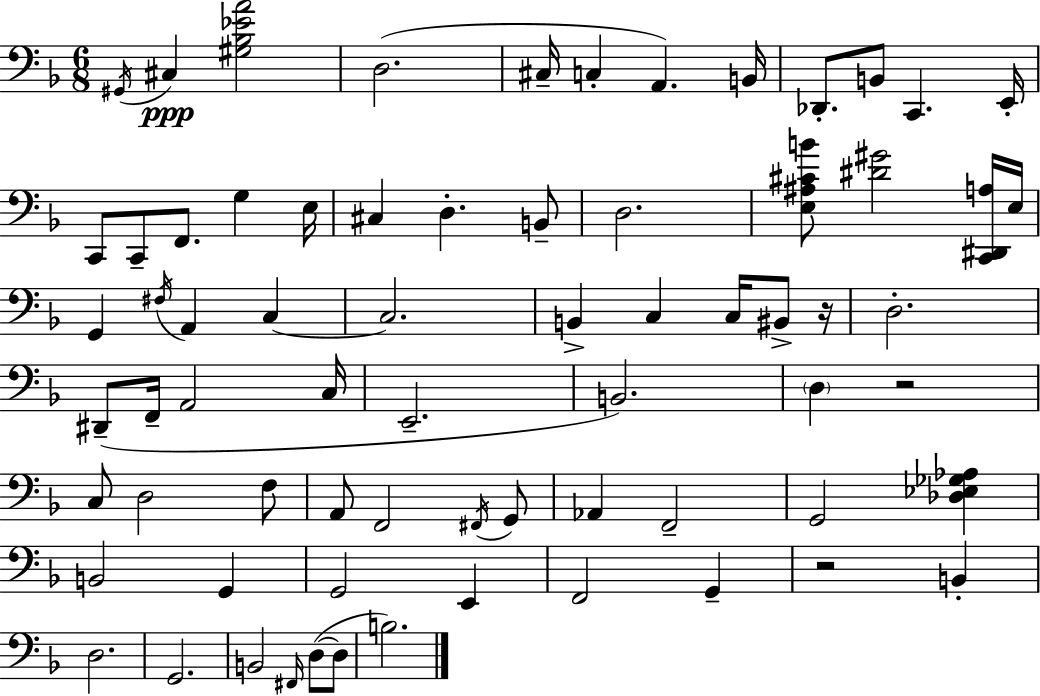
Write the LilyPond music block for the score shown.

{
  \clef bass
  \numericTimeSignature
  \time 6/8
  \key f \major
  \acciaccatura { gis,16 }\ppp cis4 <gis bes ees' a'>2 | d2.( | cis16-- c4-. a,4.) b,16 | des,8.-. b,8 c,4. e,16-. | \break c,8 c,8-- f,8. g4 e16 | cis4 d4.-. b,8-- | d2. | <e ais cis' b'>8 <dis' gis'>2 <c, dis, a>16 e16 | \break g,4 \acciaccatura { fis16 } a,4 c4~ | c2. | b,4-> c4 c16 bis,8-> r16 | d2.-. | \break dis,8--( f,16-- a,2 c16 | e,2.-- | b,2.) | \parenthesize d4 r2 | \break c8 d2 f8 | a,8 f,2 \acciaccatura { fis,16 } g,8 | aes,4 f,2-- | g,2 <des ees ges aes>4 | \break b,2 g,4 | g,2 e,4 | f,2 g,4-- | r2 b,4-. | \break d2. | g,2. | b,2 \grace { fis,16 } d8~( d8 | b2.) | \break \bar "|."
}